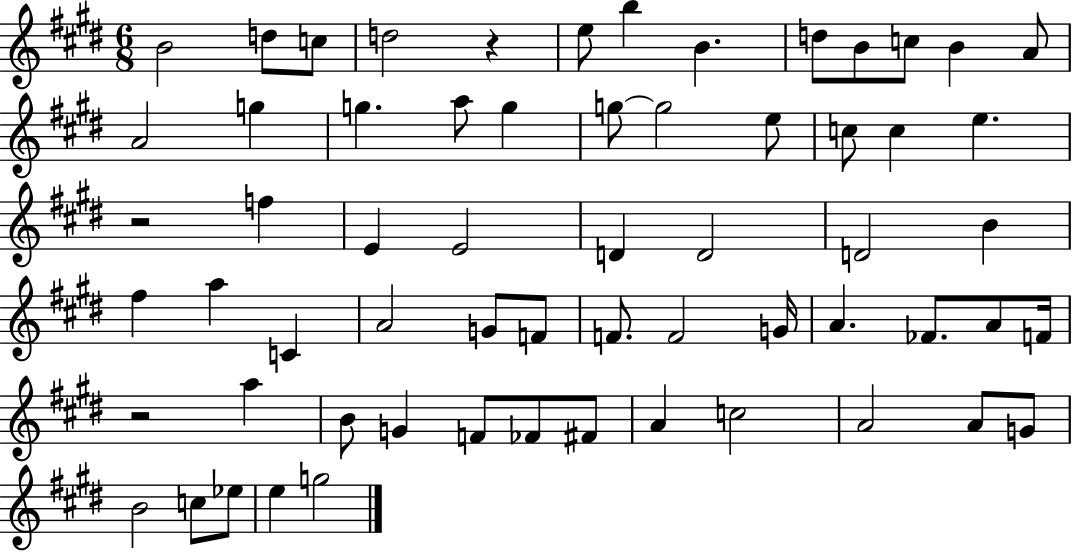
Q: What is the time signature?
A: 6/8